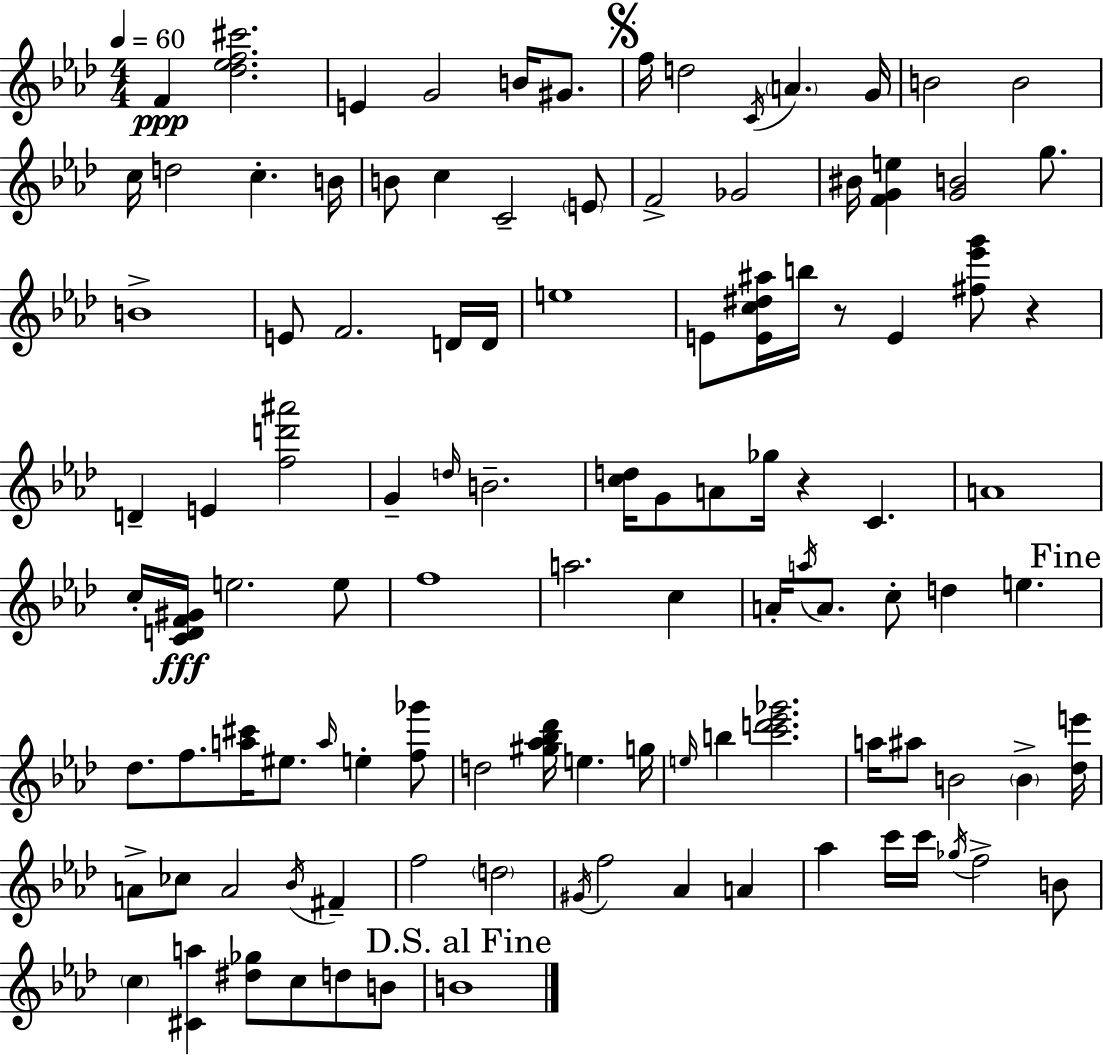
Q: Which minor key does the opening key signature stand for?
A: F minor